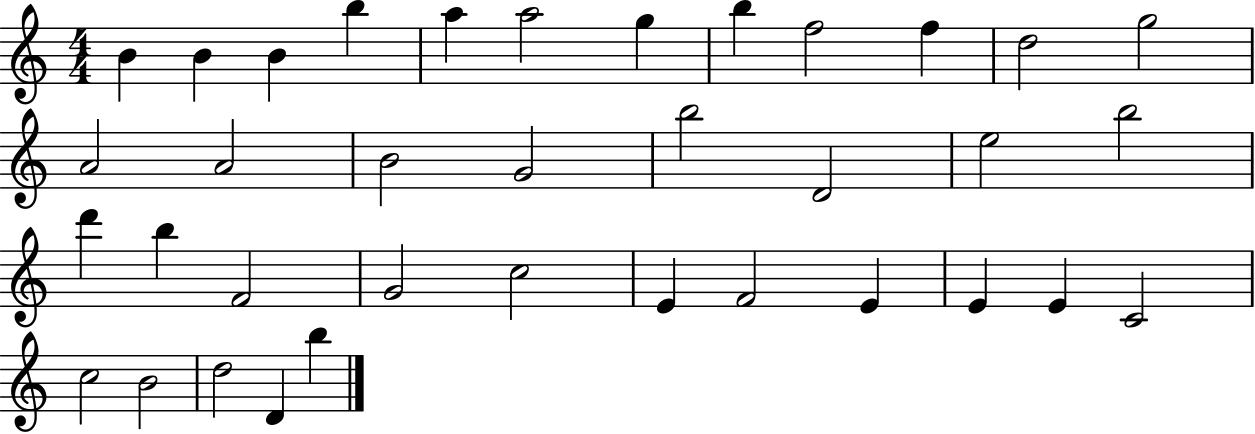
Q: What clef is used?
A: treble